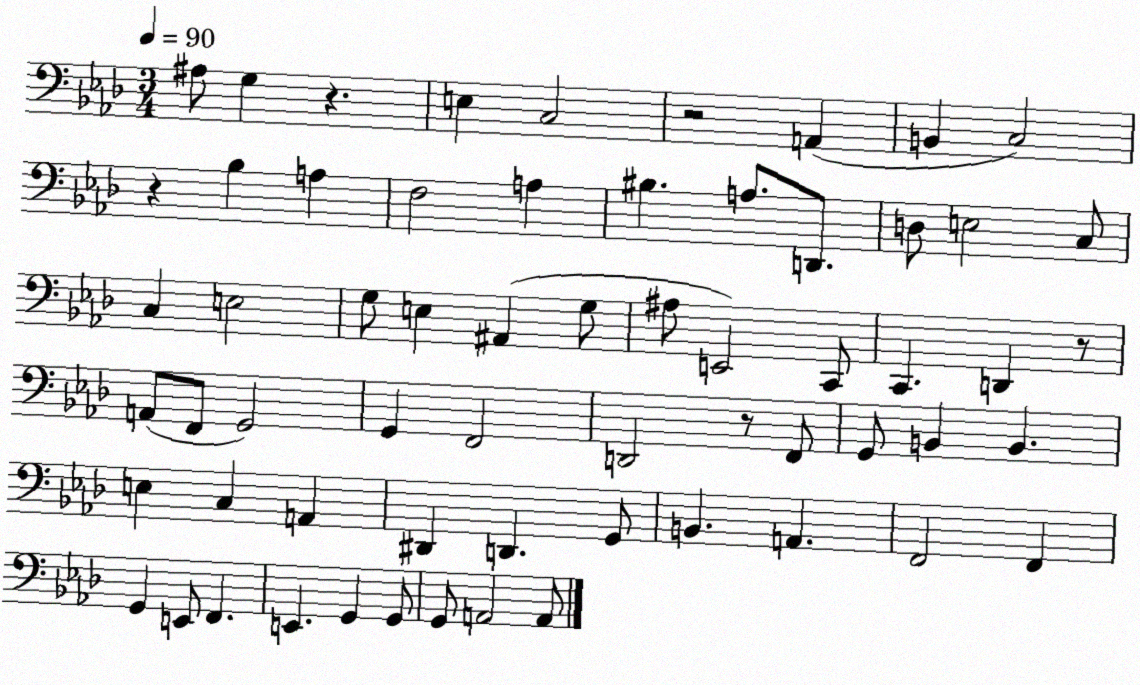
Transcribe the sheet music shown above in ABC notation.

X:1
T:
M:3/4
L:1/8
Q:1/4=90
K:Ab clef=bass
^A, G,2 z3 | =E,2 C,4 | z4 (=A,,2 | =B,,2 C,4) |
z2 B,2 =A,2 | F,4 =A,2 | ^B,3 =A,3/2 =D,,3/2 | =D, =E,4 C, |
C,2 =E,4 | G, =E,2 (^A,,2 G, | ^A, =E,,4) C,, | C,,3 =D,,2 z |
(=A,, F,, G,,4) | G,,2 F,,4 | =D,,4 z F,, | G,, =B,,2 =B,,3 |
=E,2 C,2 =A,,2 | ^D,,2 =D,,3 G,, | =B,,3 =A,,3 | F,,4 F,,2 |
G,,2 =E,, F,,3 | =E,,3 G,,2 G,, | G,, =A,,4 =A,, |]